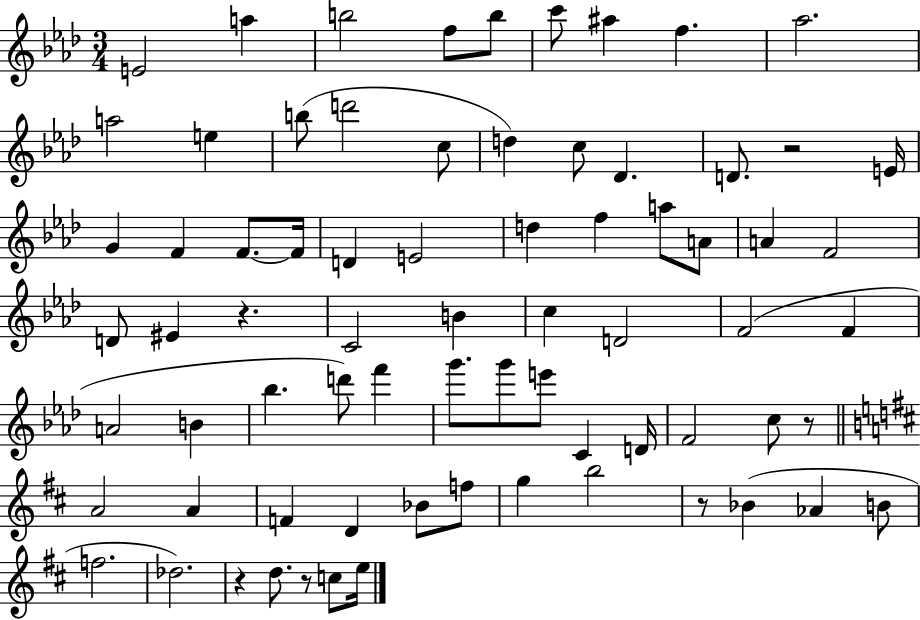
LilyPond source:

{
  \clef treble
  \numericTimeSignature
  \time 3/4
  \key aes \major
  e'2 a''4 | b''2 f''8 b''8 | c'''8 ais''4 f''4. | aes''2. | \break a''2 e''4 | b''8( d'''2 c''8 | d''4) c''8 des'4. | d'8. r2 e'16 | \break g'4 f'4 f'8.~ f'16 | d'4 e'2 | d''4 f''4 a''8 a'8 | a'4 f'2 | \break d'8 eis'4 r4. | c'2 b'4 | c''4 d'2 | f'2( f'4 | \break a'2 b'4 | bes''4. d'''8) f'''4 | g'''8. g'''8 e'''8 c'4 d'16 | f'2 c''8 r8 | \break \bar "||" \break \key d \major a'2 a'4 | f'4 d'4 bes'8 f''8 | g''4 b''2 | r8 bes'4( aes'4 b'8 | \break f''2. | des''2.) | r4 d''8. r8 c''8 e''16 | \bar "|."
}